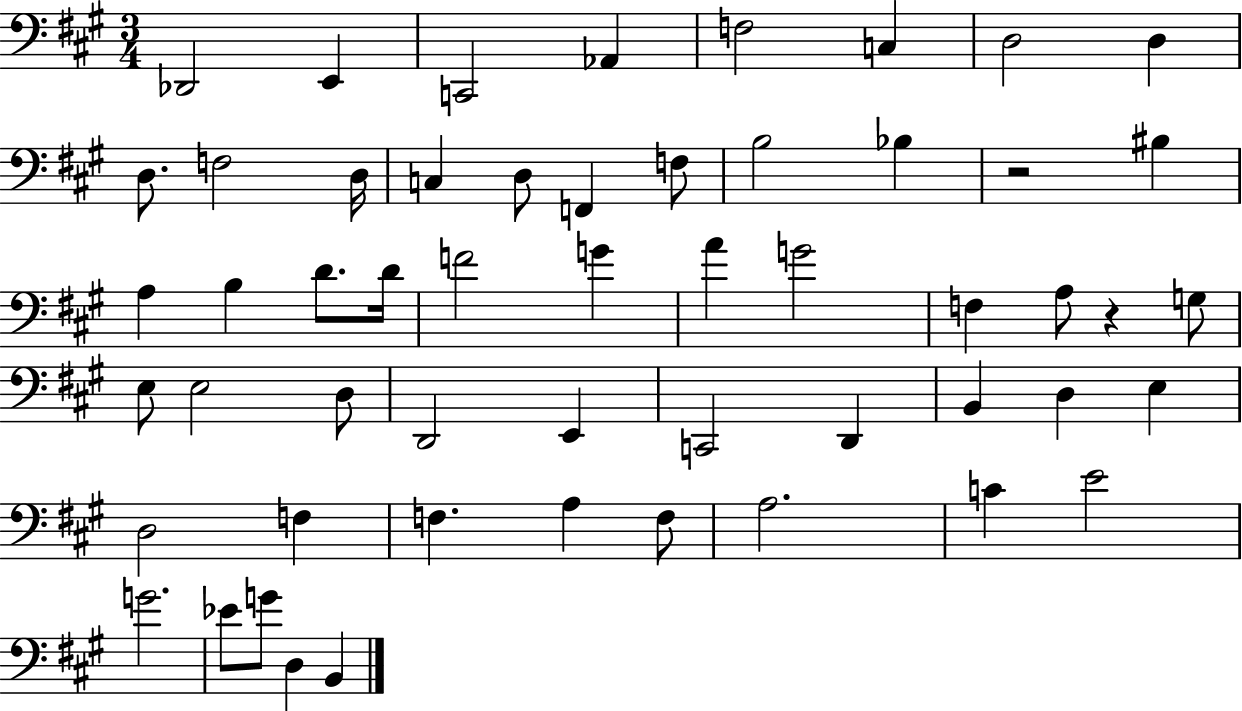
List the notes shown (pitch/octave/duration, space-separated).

Db2/h E2/q C2/h Ab2/q F3/h C3/q D3/h D3/q D3/e. F3/h D3/s C3/q D3/e F2/q F3/e B3/h Bb3/q R/h B#3/q A3/q B3/q D4/e. D4/s F4/h G4/q A4/q G4/h F3/q A3/e R/q G3/e E3/e E3/h D3/e D2/h E2/q C2/h D2/q B2/q D3/q E3/q D3/h F3/q F3/q. A3/q F3/e A3/h. C4/q E4/h G4/h. Eb4/e G4/e D3/q B2/q